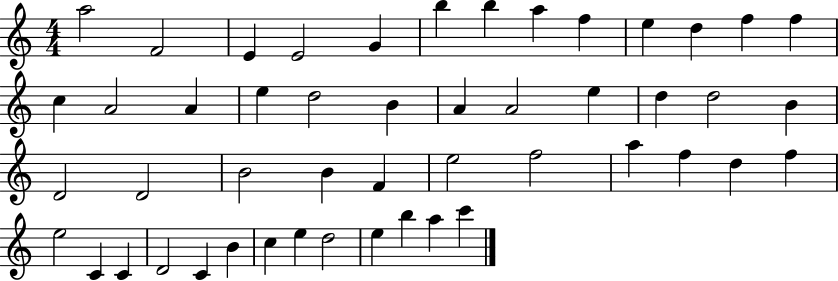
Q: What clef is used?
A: treble